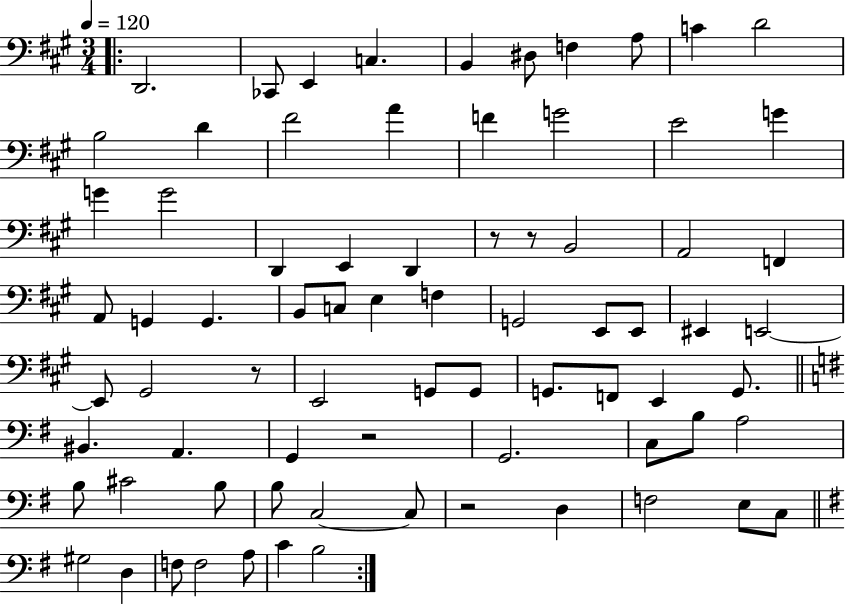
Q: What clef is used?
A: bass